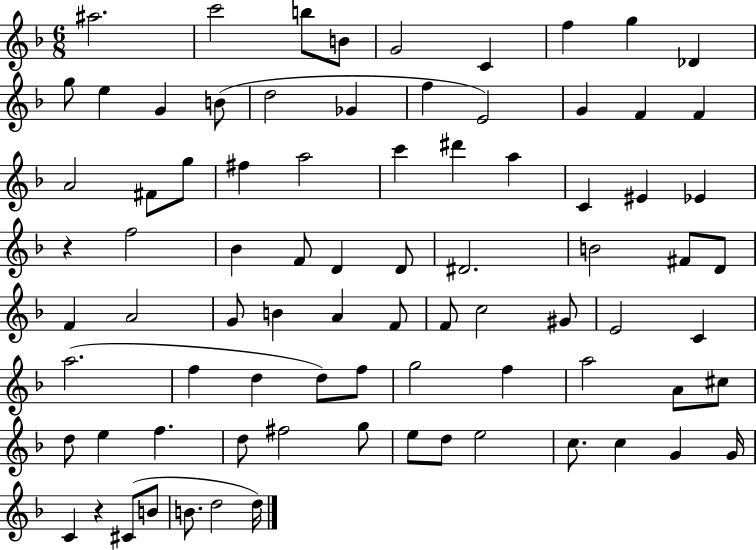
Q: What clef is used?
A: treble